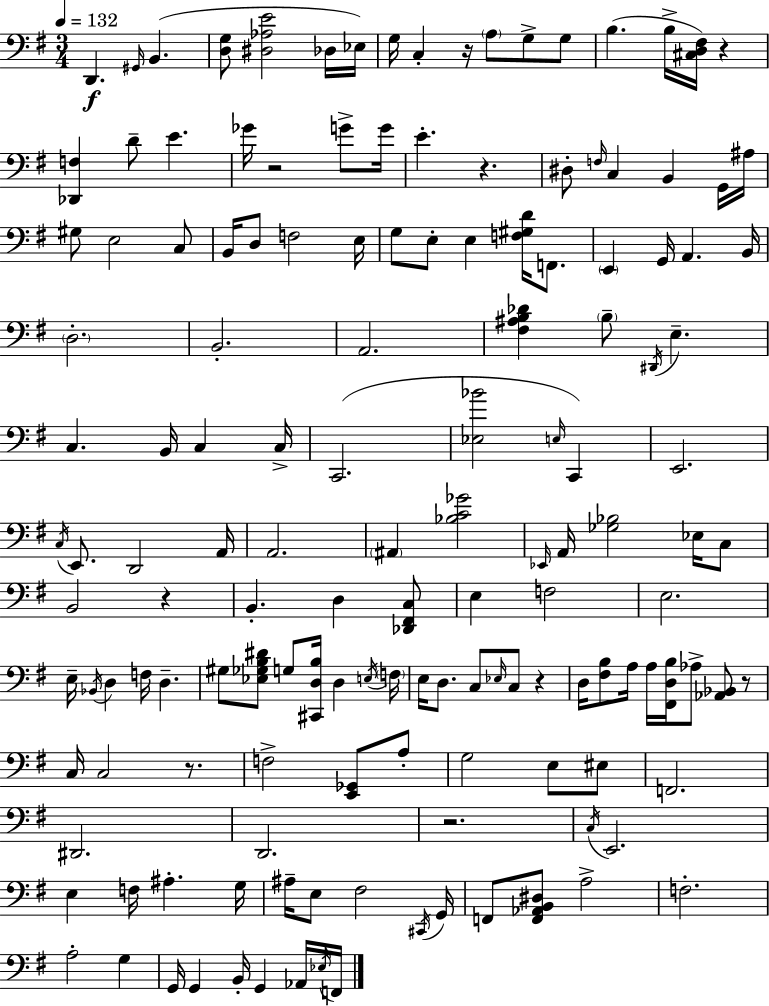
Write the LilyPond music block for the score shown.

{
  \clef bass
  \numericTimeSignature
  \time 3/4
  \key e \minor
  \tempo 4 = 132
  d,4.\f \grace { gis,16 }( b,4. | <d g>8 <dis aes e'>2 des16 ees16) | g16 c4-. r16 \parenthesize a8 g8-> g8 | b4.( b16-> <cis d fis>16) r4 | \break <des, f>4 d'8-- e'4. | ges'16 r2 g'8-> g'16 | e'4.-. r4. | dis8-. \grace { f16 } c4 b,4 g,16 ais16 | \break gis8 e2 c8 | b,16 d8 f2 e16 | g8 e8-. e4 <f gis d'>16 f,8. | \parenthesize e,4 g,16 a,4. b,16 | \break \parenthesize d2.-. | b,2.-. | a,2. | <fis ais b des'>4 \parenthesize b8-- \acciaccatura { dis,16 } e4.-- | \break c4. b,16 c4 c16-> | c,2.( | <ees bes'>2 \grace { e16 } c,4) | e,2. | \break \acciaccatura { c16 } e,8. d,2 a,16 | a,2. | \parenthesize ais,4 <bes c' ges'>2 | \grace { ees,16 } a,16 <ges bes>2 ees16 c8 | \break b,2 r4 | b,4.-. d4 <des, fis, c>8 | e4 f2 | e2. | \break e16-- \acciaccatura { bes,16 } d4 f16 d4.-- | gis8 <ees ges b dis'>8 g8 <cis, d b>16 d4 \acciaccatura { e16 } \parenthesize f16 | e16 d8. c8 \grace { ees16 } c8 r4 | d16 <fis b>8 a16 a16 <fis, d b>16 aes8-> <aes, bes,>8 r8 | \break c16 c2 r8. | f2-> <e, ges,>8 a8-. | g2 e8 eis8 | f,2. | \break dis,2. | d,2. | r2. | \acciaccatura { c16 } e,2. | \break e4 f16 ais4.-. g16 | ais16-- e8 fis2 \acciaccatura { cis,16 } g,16 | f,8 <f, aes, b, dis>8 a2-> | f2.-. | \break a2-. g4 | g,16 g,4 b,16-. g,4 aes,16 \acciaccatura { ees16 } f,16 | \bar "|."
}